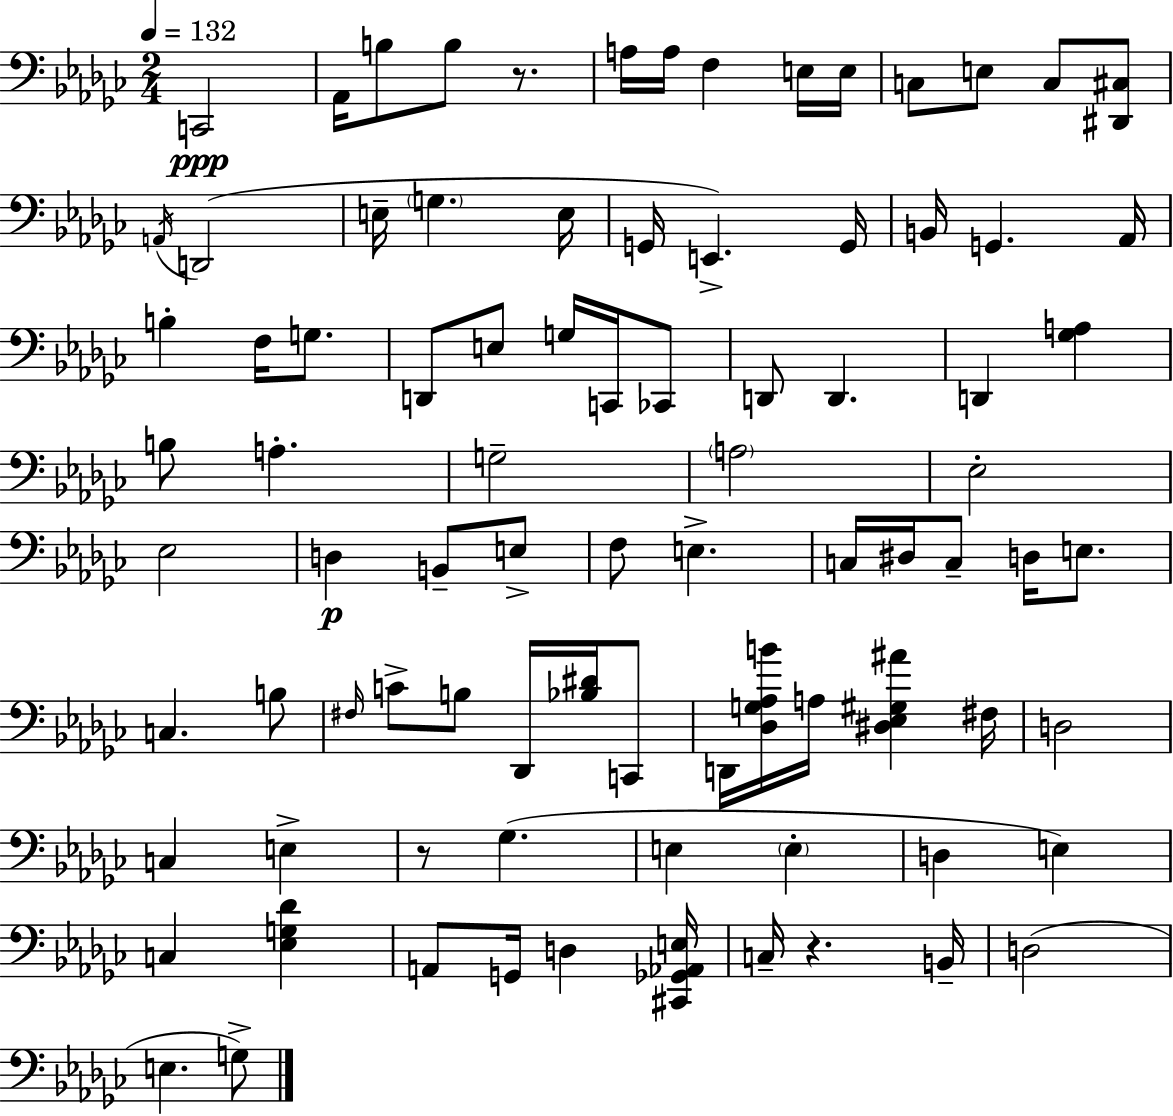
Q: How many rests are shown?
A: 3